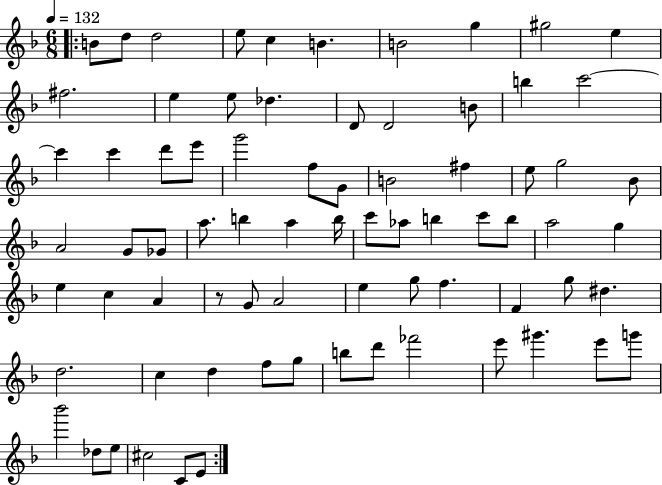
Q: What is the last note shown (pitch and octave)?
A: E4